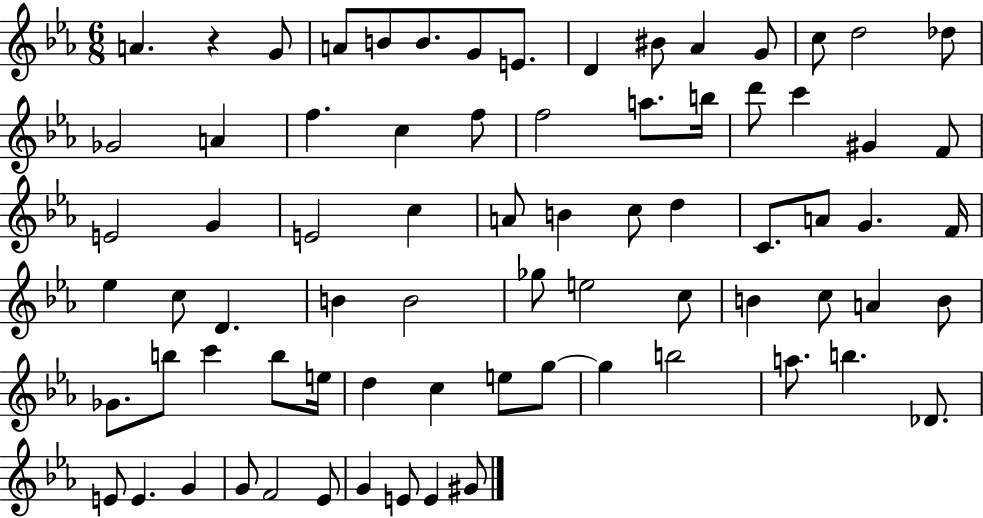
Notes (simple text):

A4/q. R/q G4/e A4/e B4/e B4/e. G4/e E4/e. D4/q B#4/e Ab4/q G4/e C5/e D5/h Db5/e Gb4/h A4/q F5/q. C5/q F5/e F5/h A5/e. B5/s D6/e C6/q G#4/q F4/e E4/h G4/q E4/h C5/q A4/e B4/q C5/e D5/q C4/e. A4/e G4/q. F4/s Eb5/q C5/e D4/q. B4/q B4/h Gb5/e E5/h C5/e B4/q C5/e A4/q B4/e Gb4/e. B5/e C6/q B5/e E5/s D5/q C5/q E5/e G5/e G5/q B5/h A5/e. B5/q. Db4/e. E4/e E4/q. G4/q G4/e F4/h Eb4/e G4/q E4/e E4/q G#4/e